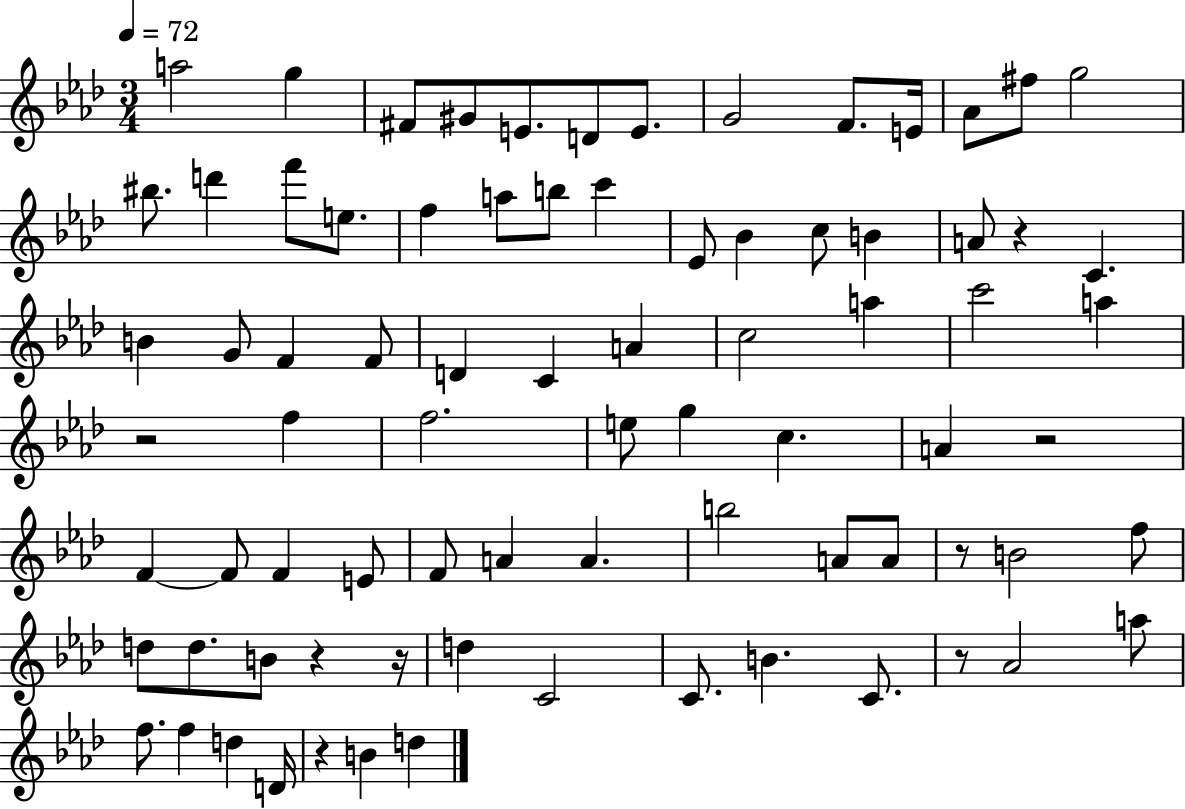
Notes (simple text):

A5/h G5/q F#4/e G#4/e E4/e. D4/e E4/e. G4/h F4/e. E4/s Ab4/e F#5/e G5/h B#5/e. D6/q F6/e E5/e. F5/q A5/e B5/e C6/q Eb4/e Bb4/q C5/e B4/q A4/e R/q C4/q. B4/q G4/e F4/q F4/e D4/q C4/q A4/q C5/h A5/q C6/h A5/q R/h F5/q F5/h. E5/e G5/q C5/q. A4/q R/h F4/q F4/e F4/q E4/e F4/e A4/q A4/q. B5/h A4/e A4/e R/e B4/h F5/e D5/e D5/e. B4/e R/q R/s D5/q C4/h C4/e. B4/q. C4/e. R/e Ab4/h A5/e F5/e. F5/q D5/q D4/s R/q B4/q D5/q